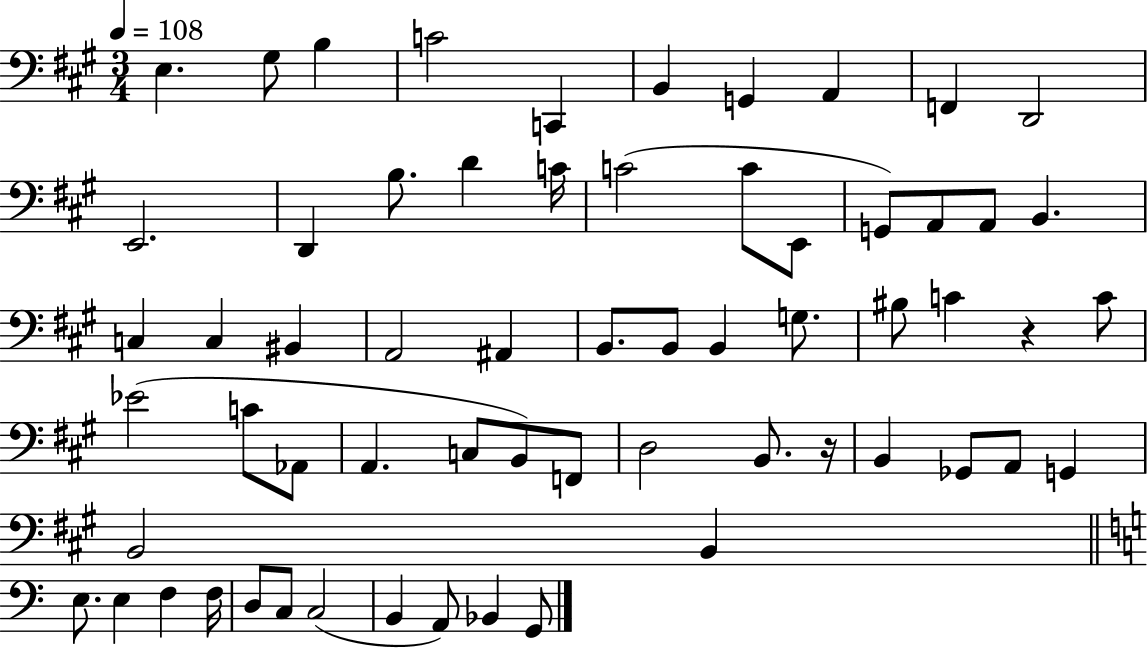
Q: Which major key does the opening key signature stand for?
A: A major